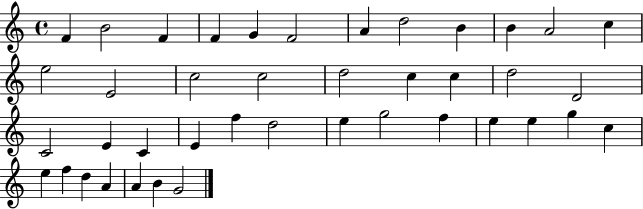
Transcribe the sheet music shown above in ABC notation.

X:1
T:
M:C
L:1/8
K:C
F2 B4 F2 | F2 G2 F4 | A2 d4 B2 | B2 A4 c2 |
e4 E4 | c4 c4 | d4 c2 c2 | d4 D4 |
C4 E2 C2 | E2 f2 d4 | e2 g4 f2 | e2 e2 g2 c2 |
e2 f2 d2 A2 | A2 B2 G4 |]